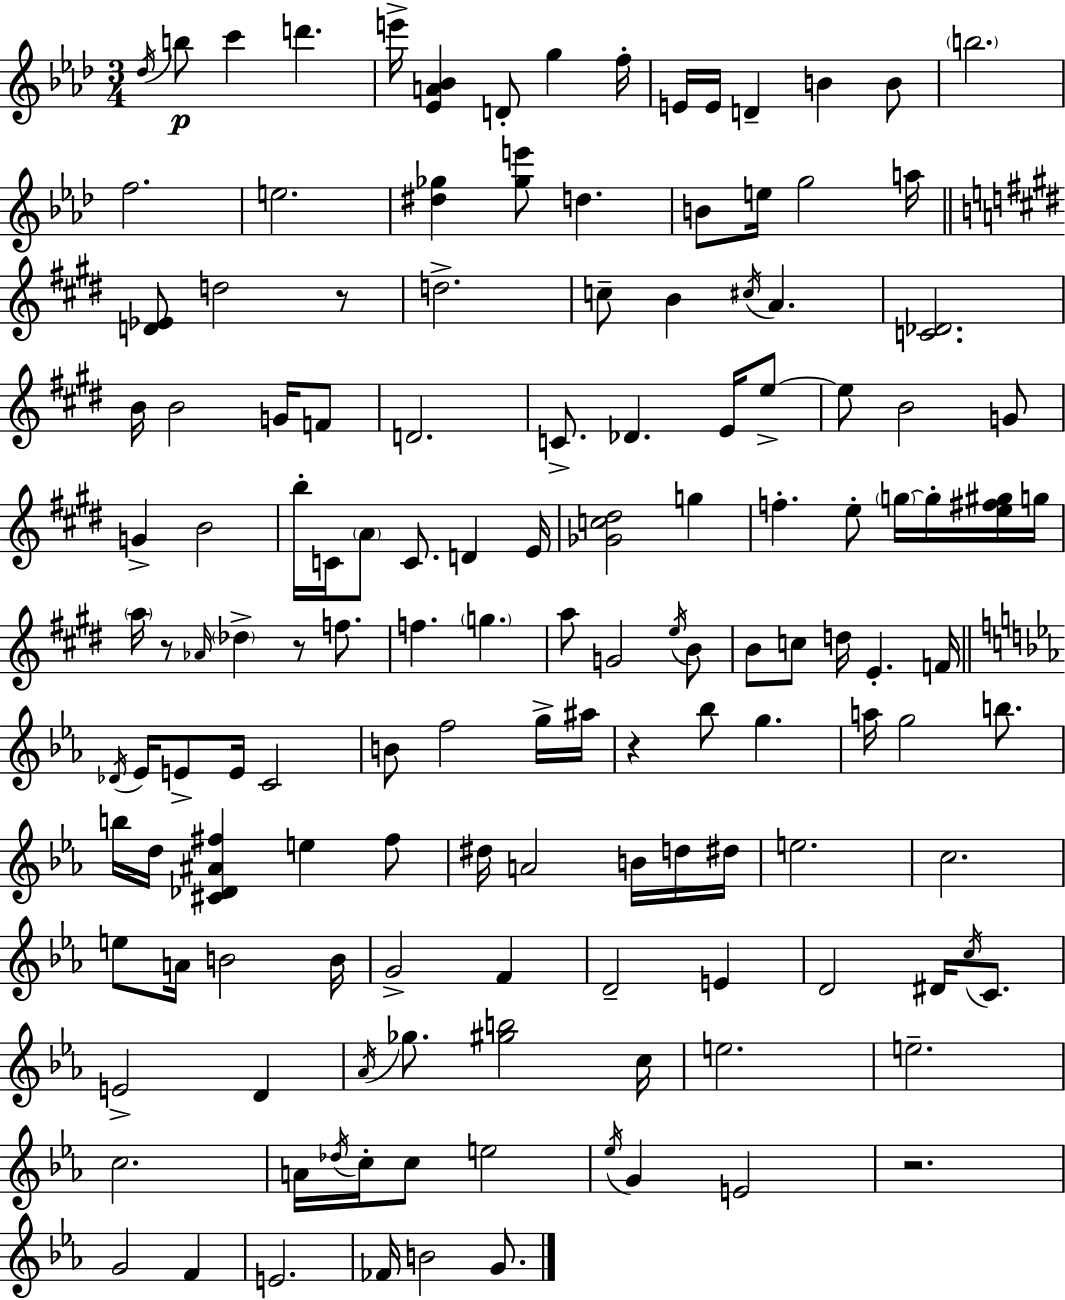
X:1
T:
M:3/4
L:1/8
K:Ab
{/d/2} !p!=b c'2 =d'3 | !accent!=e'/2 [_E=AB]2 .=D g2 .f/2 | =E/2 =E/2 !tenuto!=D2 =B2 =B | =b6 |
f6 | =e6 | [^d_g]2 [_g=e'] =d3 | =B =e/2 g4 =a/2 ||
K:E
[=D_E] =d4 z | !accent!=d6 | !tenuto!=c B2 {/^c/2} A3 | [=C_D]6 |
B/2 B4 =G/2 =F | =D6 | !accent!=C3/2 _D3 E/2 !accent!e- | e B4 =G |
!accent!=G2 B4 | .b/2 =C/2 A =C3/2 =D2 E/2 | [_G=cd]4 =g2 | .=f3 .e =g/2- .=g/2 [e^f^g]/2 =g/2 |
a/2 z {_A/2} !accent!_d2 z =f3/2 | =f3 =g3 | a =G4 {/e/2} B | B =c =d/2 .E3 =F/2 ||
K:Cm
{/_D/2} E/2 !accent!=E =E/2 C4 | =B f4 !accent!g/2 ^a/2 | z2 b g3 | =a/2 g4 =b3/2 |
=b/2 d/2 [^C_D^A^f]2 =e2 ^f | ^d/2 =A4 =B/2 =d/2 ^d/2 | =e6 | c6 |
=e =A/2 =B4 =B/2 | !accent!G4 F2 | !tenuto!D4 =E2 | D4 ^D/2 {/c/2} C3/2 |
!accent!=E4 D2 | {/A/2} _g3/2 [^g=b]4 c/2 | =e6 | !tenuto!=e6 |
c6 | =A/2 {/_d/2} .c/2 c =e4 | {/e/2} G2 =E4 | z6 |
G4 F2 | =E6 | _F/2 =B4 G3/2 |]